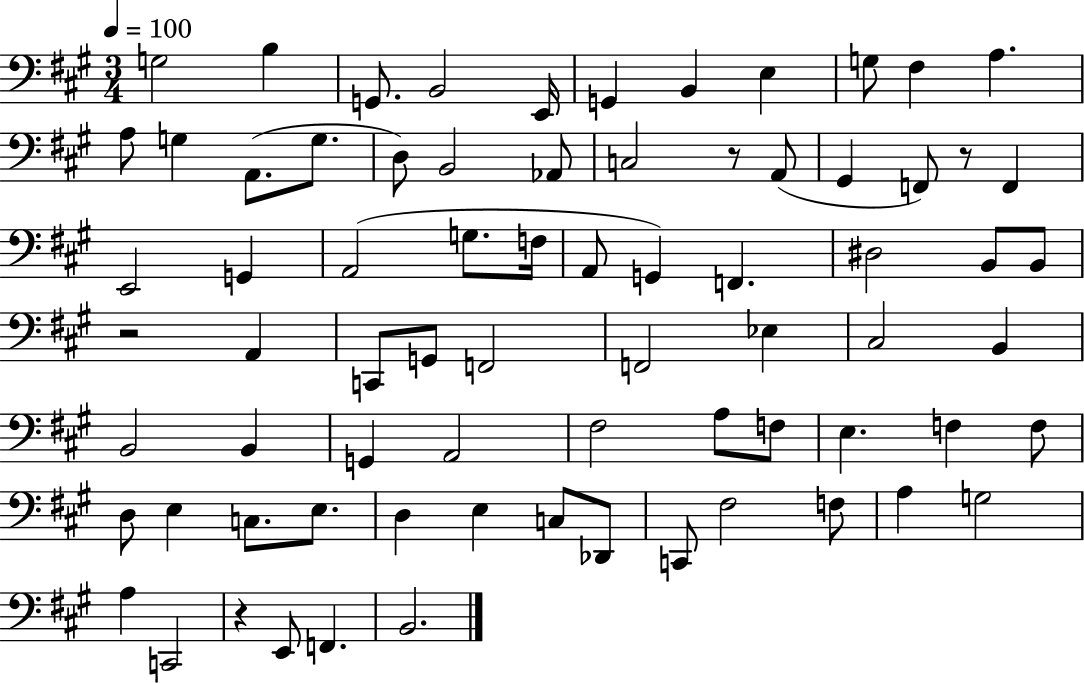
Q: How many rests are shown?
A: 4